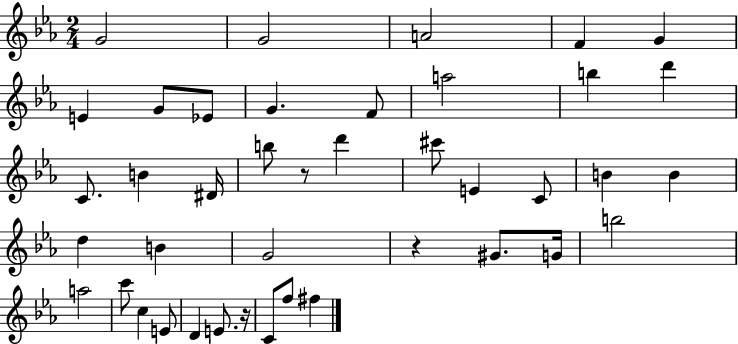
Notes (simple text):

G4/h G4/h A4/h F4/q G4/q E4/q G4/e Eb4/e G4/q. F4/e A5/h B5/q D6/q C4/e. B4/q D#4/s B5/e R/e D6/q C#6/e E4/q C4/e B4/q B4/q D5/q B4/q G4/h R/q G#4/e. G4/s B5/h A5/h C6/e C5/q E4/e D4/q E4/e. R/s C4/e F5/e F#5/q